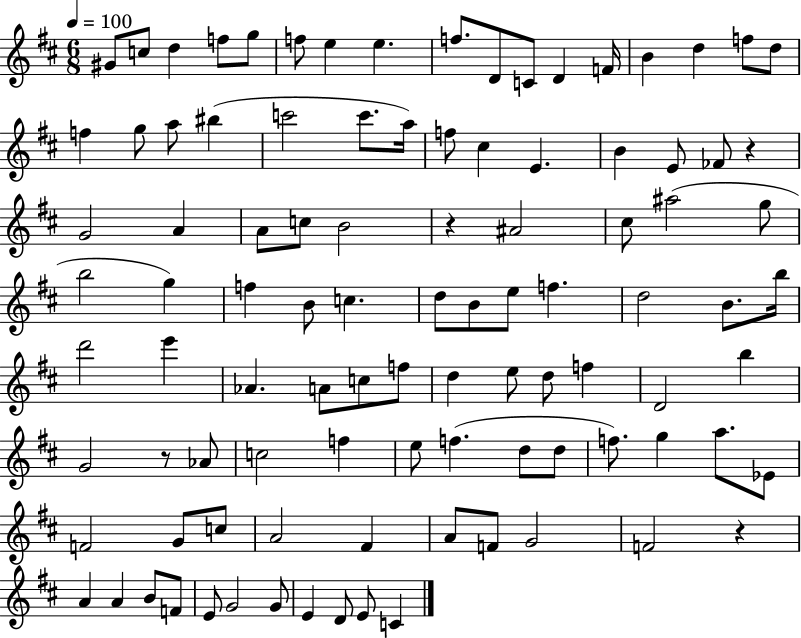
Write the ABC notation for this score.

X:1
T:
M:6/8
L:1/8
Q:1/4=100
K:D
^G =c d2 =f =g | =f e2 e3 | =f3/2 D =C D2 =F/2 | B2 d2 =f d |
=f2 g a (^b2 | =c'4 =c'3/2 a/2) | =f c2 E3 | B2 E _F z2 |
G4 A2 | A =c B4 | z2 ^A4 | c (^a4 g |
b4 g2) | =f2 B =c3 | d B e =f3 | d4 B3/2 b/2 |
d'4 e'2 | _A3 =A =c =f | d2 e d =f2 | D4 b2 |
G4 z _A | =c4 =f2 | e (=f3 d d | =f3/2) g2 a3/2 _E |
=F4 G =c | A4 F2 | A =F G4 | =F4 z2 |
A2 A2 B =F | E G4 G | E2 D E =C2 |]